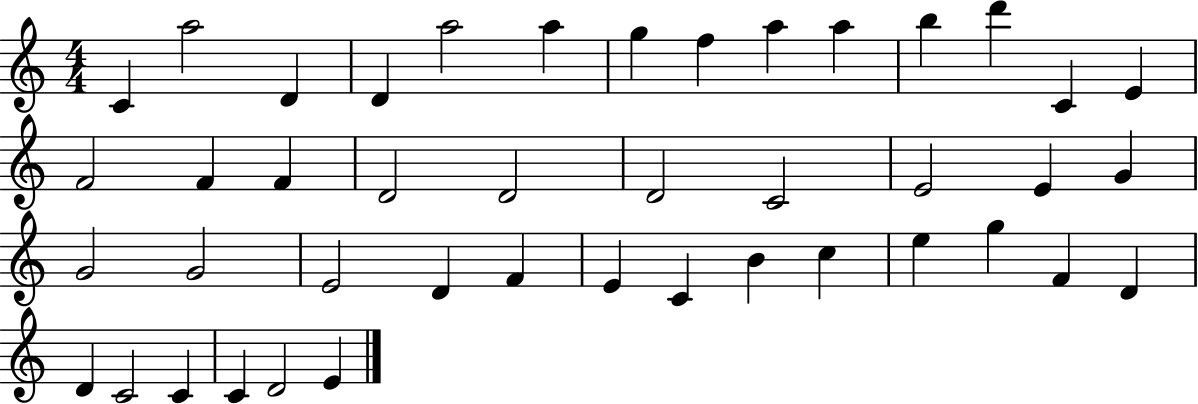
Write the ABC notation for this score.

X:1
T:
M:4/4
L:1/8
K:C
C2 a4 D2 | D2 a4 a2 | g2 f2 a2 a2 | b2 d'2 C2 E2 |
F4 F2 F2 | D4 D4 | D4 C4 | E4 E2 G2 |
G4 G4 | E4 D2 F2 | E2 C2 B2 c2 | e2 g2 F2 D2 |
D2 C4 C2 | C2 D4 E2 |]